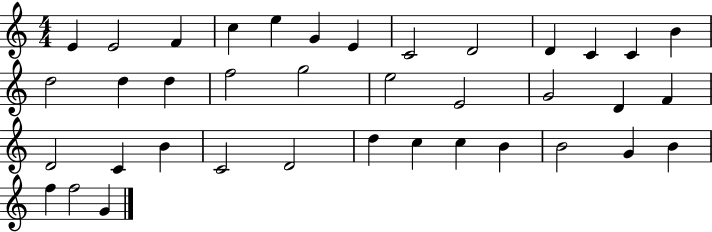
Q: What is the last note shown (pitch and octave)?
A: G4